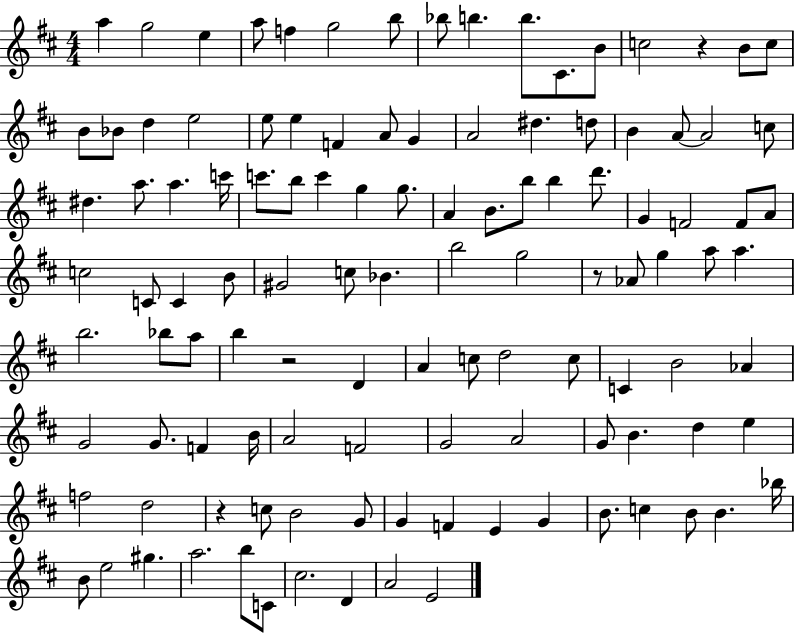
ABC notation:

X:1
T:
M:4/4
L:1/8
K:D
a2 g4 e2 | a =f2 g4 b | _b =b3 =b3/2 C3/2 =B | =c4 z2 B =c |
B _B d2 e4 | e e2 =F2 A G2 | A4 ^d3 =d | B2 A- A4 =c |
^d3 a3/2 a3 =c'/2 | =c'3/2 b =c'2 g2 g3/2 | A2 B3/2 b b2 d'3/2 | G2 =F4 =F A |
=c4 =C =C2 B | ^G4 =c _B3 | b4 g4 | z _A g2 =a =a3 |
b6 _b a | b2 z4 D2 | A2 =c d4 =c | =C2 B4 _A2 |
G4 G3/2 =F2 B/2 | A4 =F4 | G4 A4 | G B3 d2 e2 |
=f4 d4 | z2 =c B4 G | G2 =F2 E2 G2 | B3/2 =c2 B B3 _b/2 |
B e4 ^g3 | a6 b =C | c6 D2 | A4 E4 |]